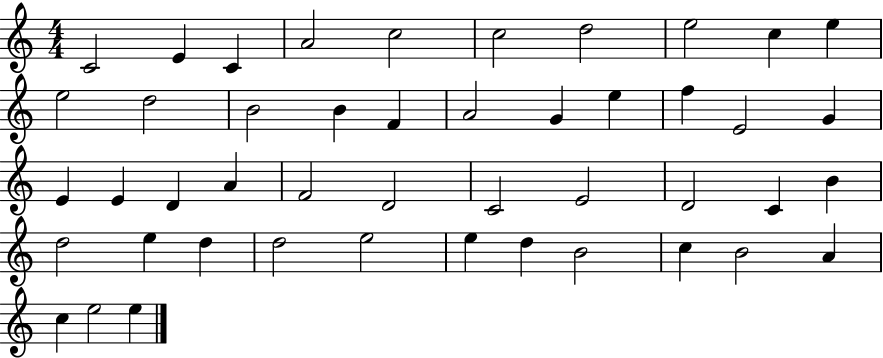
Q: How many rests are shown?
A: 0